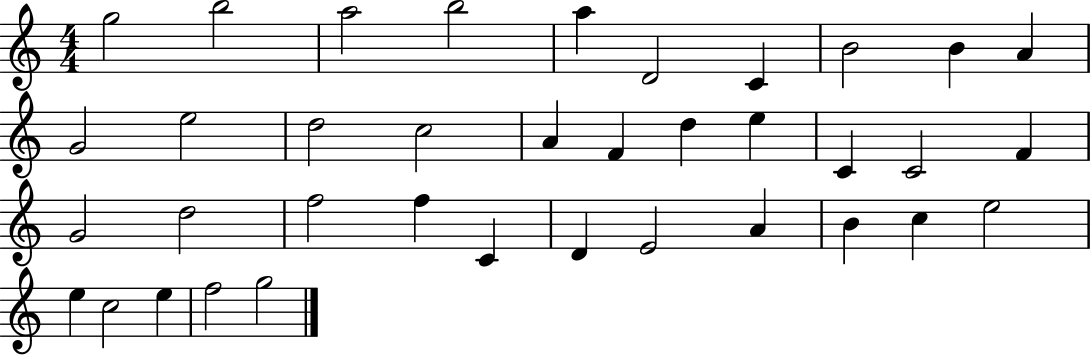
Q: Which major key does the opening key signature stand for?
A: C major